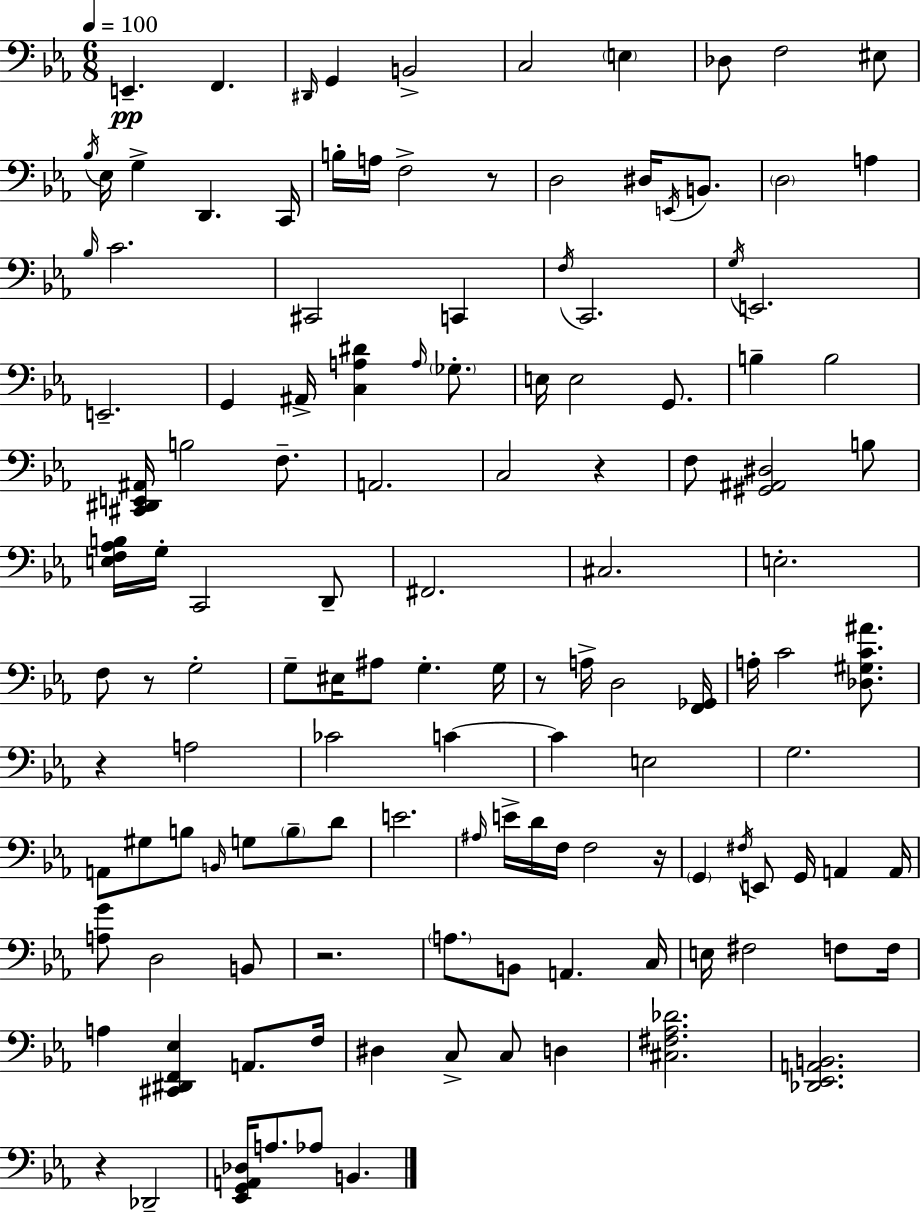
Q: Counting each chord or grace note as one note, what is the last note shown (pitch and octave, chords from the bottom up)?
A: B2